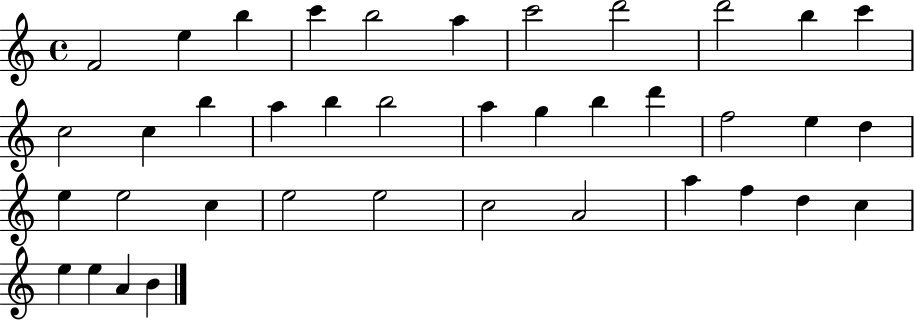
{
  \clef treble
  \time 4/4
  \defaultTimeSignature
  \key c \major
  f'2 e''4 b''4 | c'''4 b''2 a''4 | c'''2 d'''2 | d'''2 b''4 c'''4 | \break c''2 c''4 b''4 | a''4 b''4 b''2 | a''4 g''4 b''4 d'''4 | f''2 e''4 d''4 | \break e''4 e''2 c''4 | e''2 e''2 | c''2 a'2 | a''4 f''4 d''4 c''4 | \break e''4 e''4 a'4 b'4 | \bar "|."
}